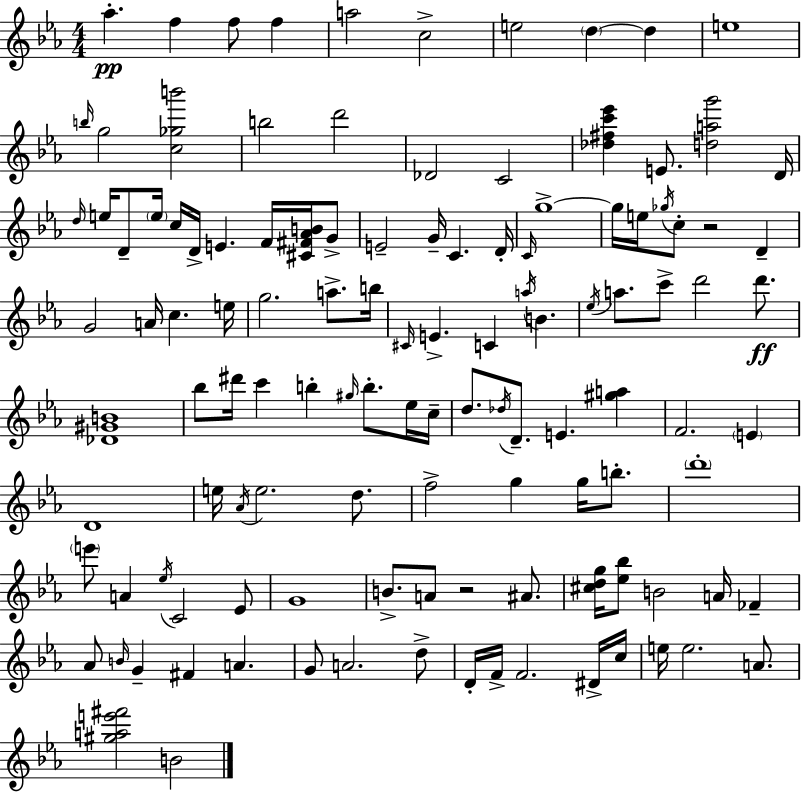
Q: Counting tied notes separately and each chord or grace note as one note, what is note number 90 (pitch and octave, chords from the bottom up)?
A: Eb4